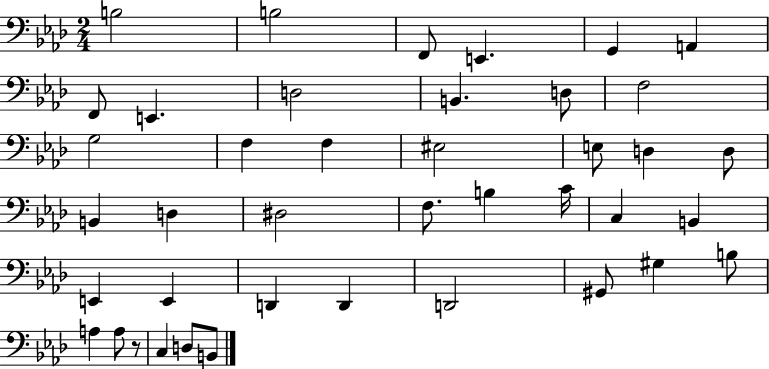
B3/h B3/h F2/e E2/q. G2/q A2/q F2/e E2/q. D3/h B2/q. D3/e F3/h G3/h F3/q F3/q E#3/h E3/e D3/q D3/e B2/q D3/q D#3/h F3/e. B3/q C4/s C3/q B2/q E2/q E2/q D2/q D2/q D2/h G#2/e G#3/q B3/e A3/q A3/e R/e C3/q D3/e B2/e